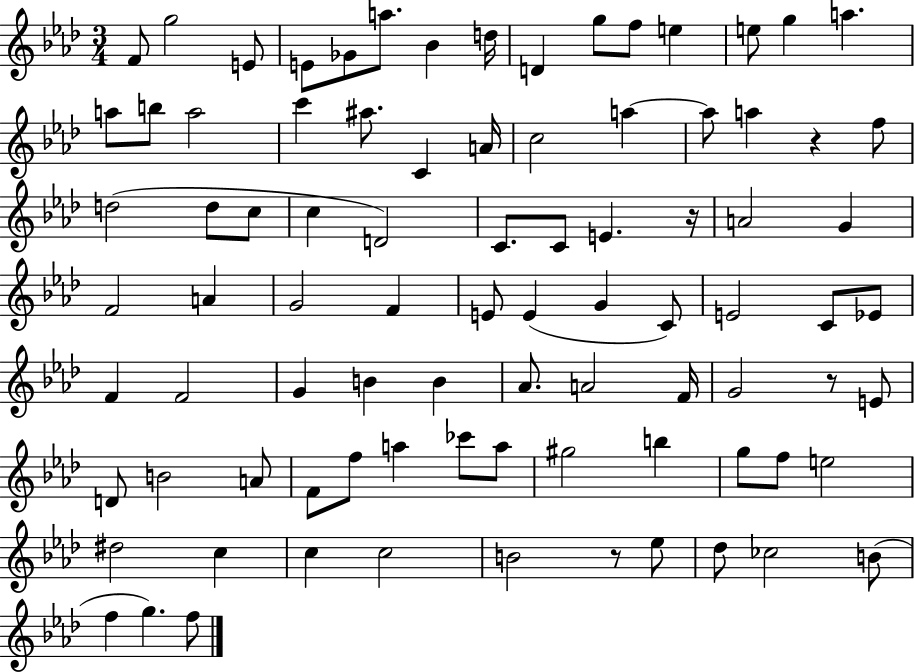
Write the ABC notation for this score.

X:1
T:
M:3/4
L:1/8
K:Ab
F g4 =E | =E _G =a3/2 B2 =d/2 | =D2 g f =e2 | =e g2 =a3 |
=a =b =a4 | c'2 ^a3/2 C2 =A/2 | c4 =a2- | =a =a2 z2 f |
(=d4 =d c | c2 =D4) | C3/2 C =E3 z/2 | =A4 G2 |
F4 =A2 | G4 F2 | =E (=E2 G2 C) | =E4 C _E |
F2 F4 | G2 =B2 =B2 | A3/2 =A4 F/2 | G4 z =E |
=D =B4 =A | F f =a2 _c' =a | ^g4 =b2 | g f =e4 |
^d4 c2 | c2 c4 | =B4 z e | d _c4 (=B |
f2 g3) f |]